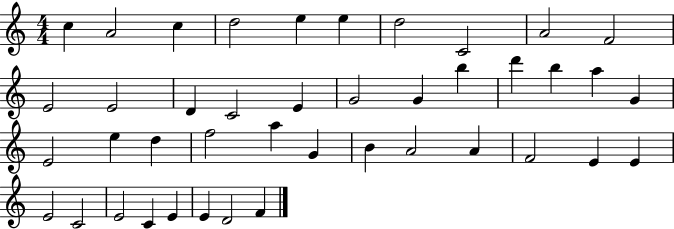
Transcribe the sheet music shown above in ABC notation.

X:1
T:
M:4/4
L:1/8
K:C
c2 A4 c2 | d4 e2 e2 | d4 C4 | A4 F4 |
E4 E4 | D2 C4 E2 | G4 G2 b2 | d'2 b2 a2 G2 |
E4 e2 d2 | f4 a2 G2 | B2 A4 A2 | F4 E2 E2 |
E4 C4 | E4 C2 E2 | E2 D4 F2 |]